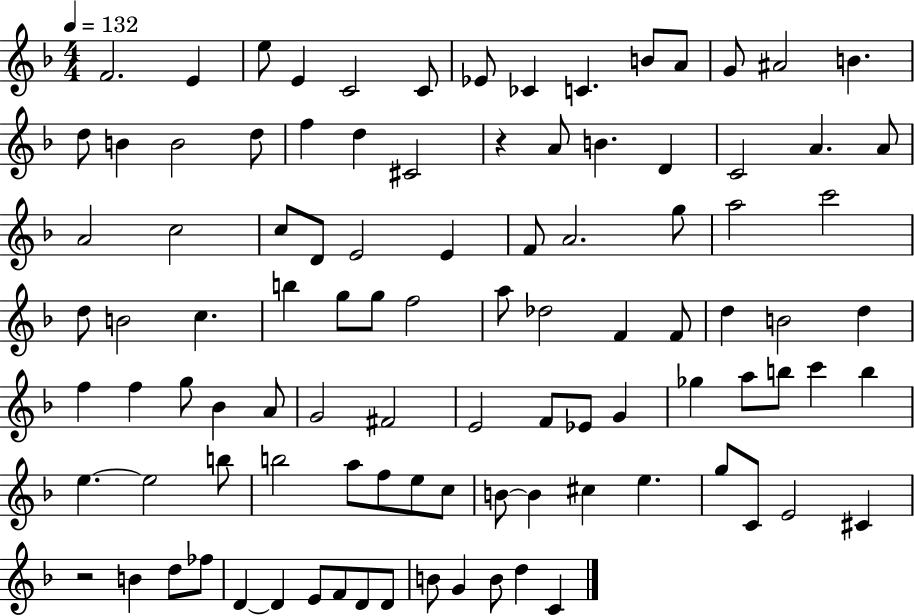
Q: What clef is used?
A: treble